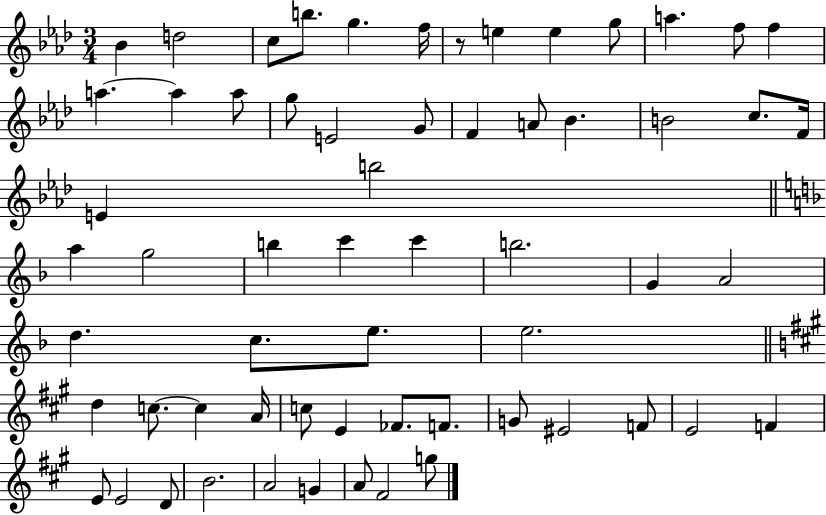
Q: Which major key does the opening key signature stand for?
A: Ab major